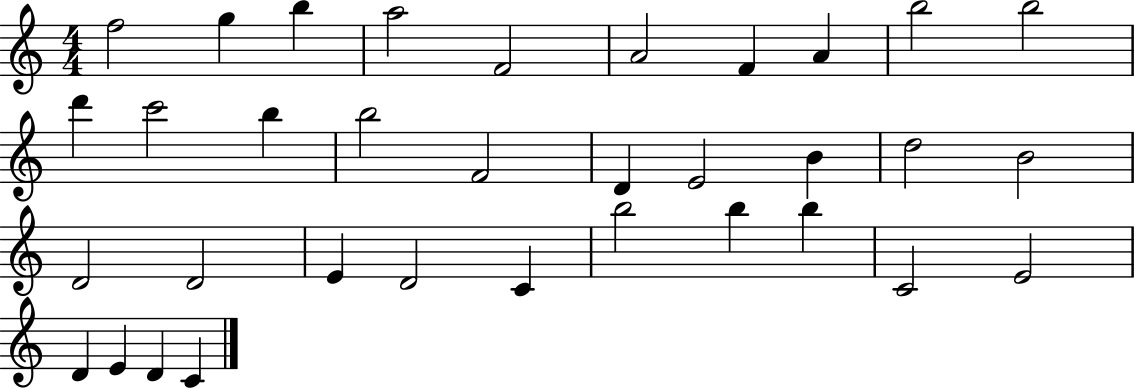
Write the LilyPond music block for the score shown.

{
  \clef treble
  \numericTimeSignature
  \time 4/4
  \key c \major
  f''2 g''4 b''4 | a''2 f'2 | a'2 f'4 a'4 | b''2 b''2 | \break d'''4 c'''2 b''4 | b''2 f'2 | d'4 e'2 b'4 | d''2 b'2 | \break d'2 d'2 | e'4 d'2 c'4 | b''2 b''4 b''4 | c'2 e'2 | \break d'4 e'4 d'4 c'4 | \bar "|."
}